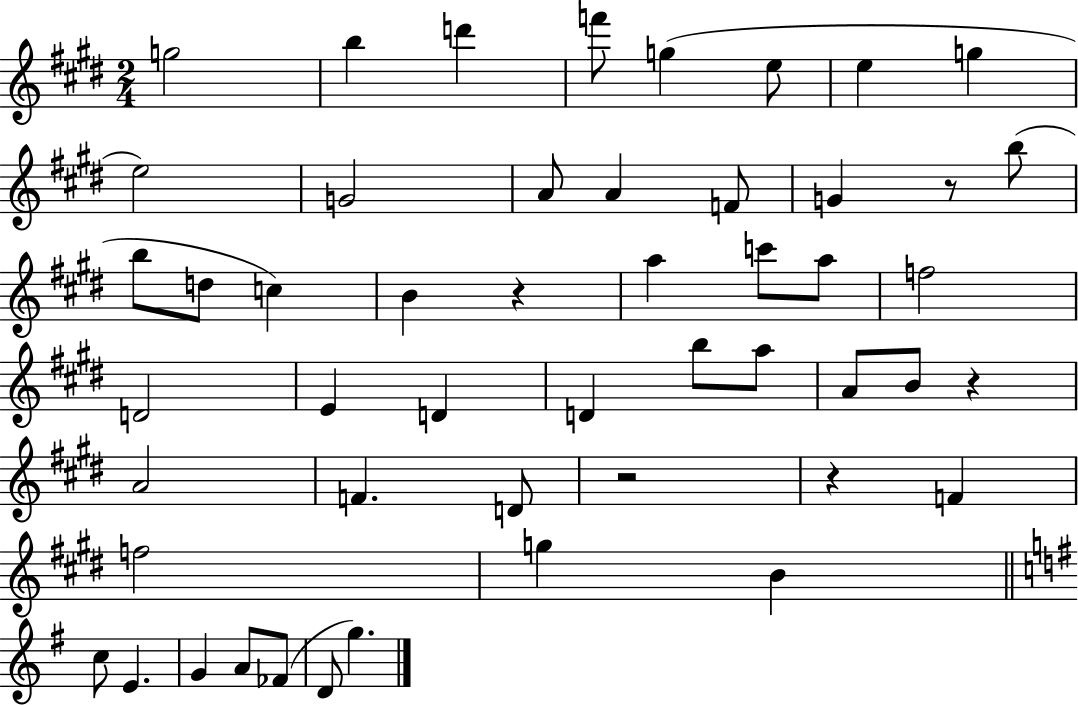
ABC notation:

X:1
T:
M:2/4
L:1/8
K:E
=g4 | b2 =d'2 | =f' (=g2 e | e2 =g2 |
e4) | =G4 | A A2 =F | =G2 z (b |
b =d =c2) | B2 z2 | a2 =c' a | =f4 |
=D4 | E2 =D2 | =D2 b a | A B z2 |
A4 | =F3 =D | z4 | z2 =F2 |
=f4 | =g2 B2 ||
K:Em
c E3 | G2 A (_F | D g3) |]